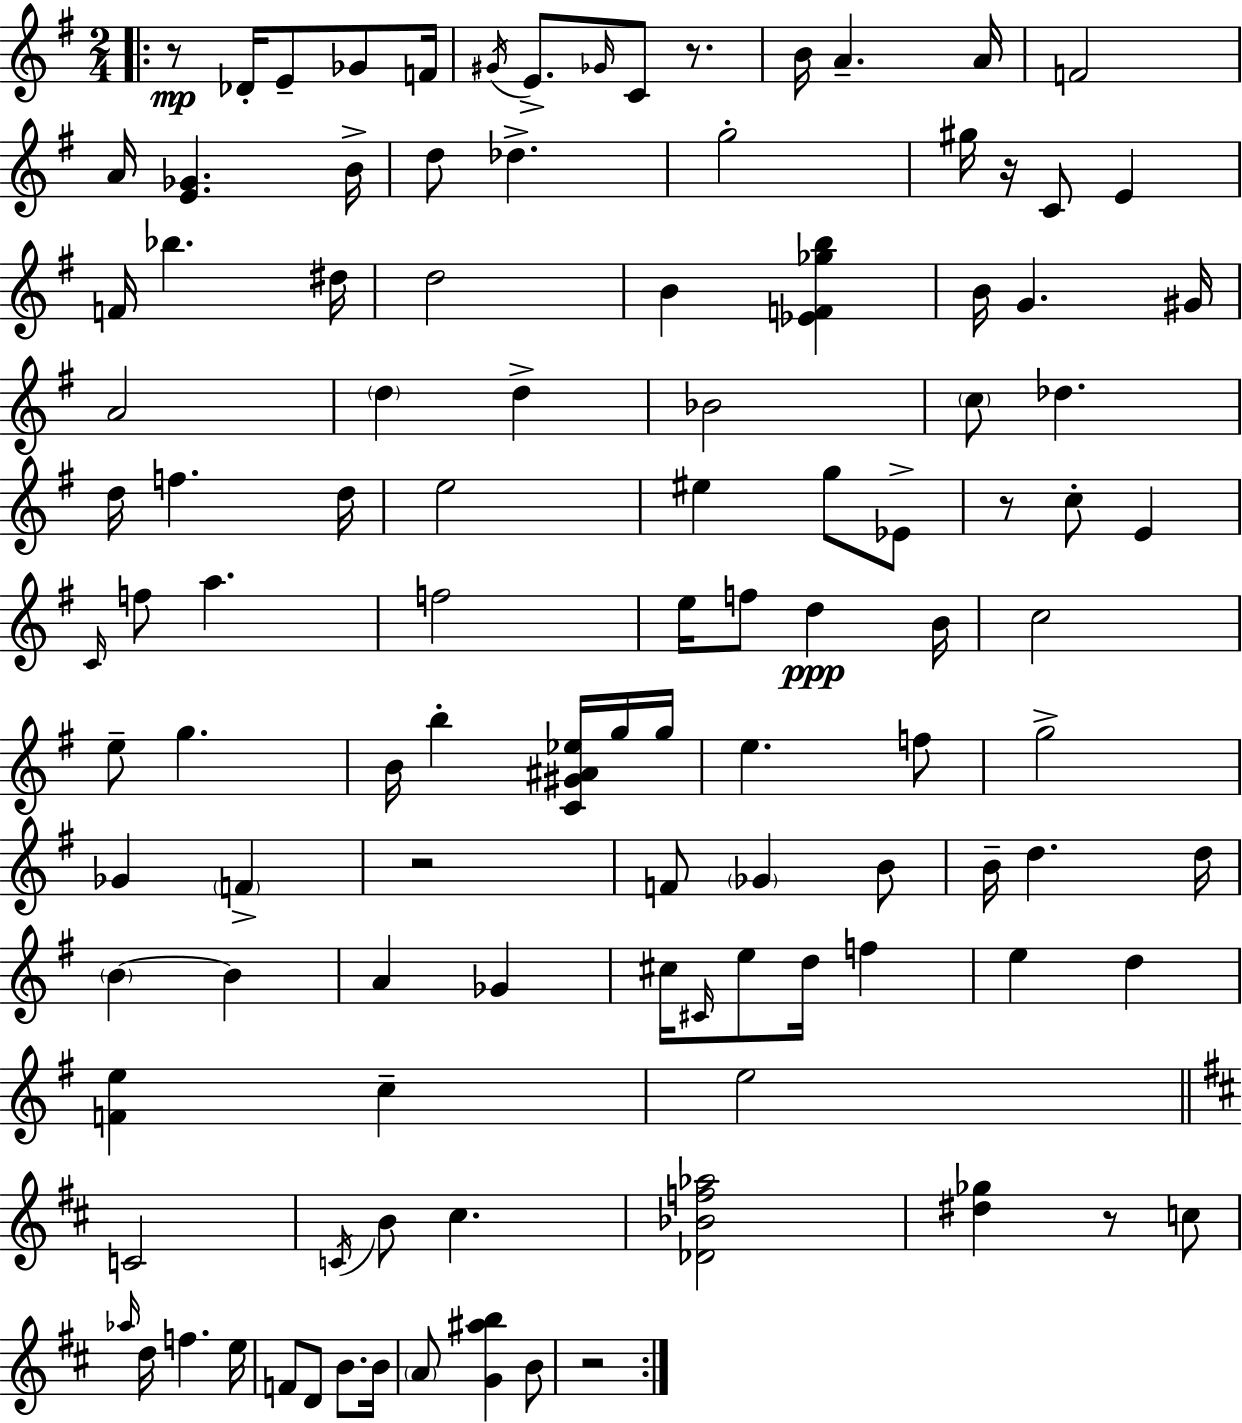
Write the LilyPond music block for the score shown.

{
  \clef treble
  \numericTimeSignature
  \time 2/4
  \key g \major
  \repeat volta 2 { \bar ".|:" r8\mp des'16-. e'8-- ges'8 f'16 | \acciaccatura { gis'16 } e'8.-> \grace { ges'16 } c'8 r8. | b'16 a'4.-- a'16 | f'2 | \break a'16 <e' ges'>4. b'16-> | d''8 des''4.-> | g''2-. | gis''16 r16 c'8 e'4 | \break f'16 bes''4. dis''16 | d''2 | b'4 <ees' f' ges'' b''>4 | b'16 g'4. gis'16 | \break a'2 | \parenthesize d''4 d''4-> | bes'2 | \parenthesize c''8 des''4. | \break d''16 f''4. d''16 | e''2 | eis''4 g''8 ees'8-> | r8 c''8-. e'4 | \break \grace { c'16 } f''8 a''4. | f''2 | e''16 f''8 d''4\ppp b'16 | c''2 | \break e''8-- g''4. | b'16 b''4-. <c' gis' ais' ees''>16 g''16 g''16 | e''4. f''8 | g''2-> | \break ges'4 \parenthesize f'4-> | r2 | f'8 \parenthesize ges'4 b'8 | b'16-- d''4. d''16 | \break \parenthesize b'4~ b'4 | a'4 ges'4 | cis''16 \grace { cis'16 } e''8 d''16 f''4 | e''4 d''4 | \break <f' e''>4 c''4-- | e''2 | \bar "||" \break \key b \minor c'2 | \acciaccatura { c'16 } b'8 cis''4. | <des' bes' f'' aes''>2 | <dis'' ges''>4 r8 c''8 | \break \grace { aes''16 } d''16 f''4. e''16 | f'8 d'8 b'8. b'16 | \parenthesize a'8 <g' ais'' b''>4 b'8 | r2 | \break }
}